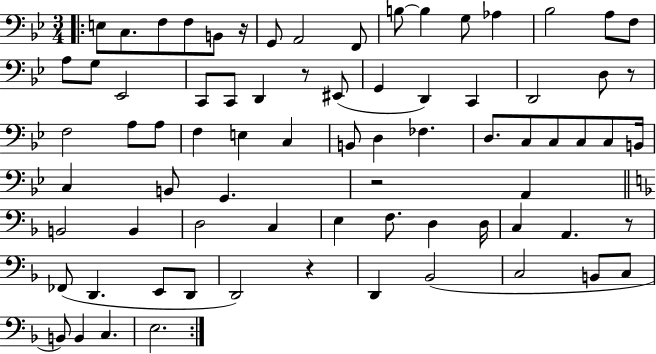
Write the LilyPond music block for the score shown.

{
  \clef bass
  \numericTimeSignature
  \time 3/4
  \key bes \major
  \repeat volta 2 { \bar ".|:" e8 c8. f8 f8 b,8 r16 | g,8 a,2 f,8 | b8~ b4 g8 aes4 | bes2 a8 f8 | \break a8 g8 ees,2 | c,8 c,8 d,4 r8 eis,8( | g,4 d,4) c,4 | d,2 d8 r8 | \break f2 a8 a8 | f4 e4 c4 | b,8 d4 fes4. | d8. c8 c8 c8 c8 b,16 | \break c4 b,8 g,4. | r2 a,4 | \bar "||" \break \key f \major b,2 b,4 | d2 c4 | e4 f8. d4 d16 | c4 a,4. r8 | \break fes,8( d,4. e,8 d,8 | d,2) r4 | d,4 bes,2( | c2 b,8 c8 | \break b,8) b,4 c4. | e2. | }
}